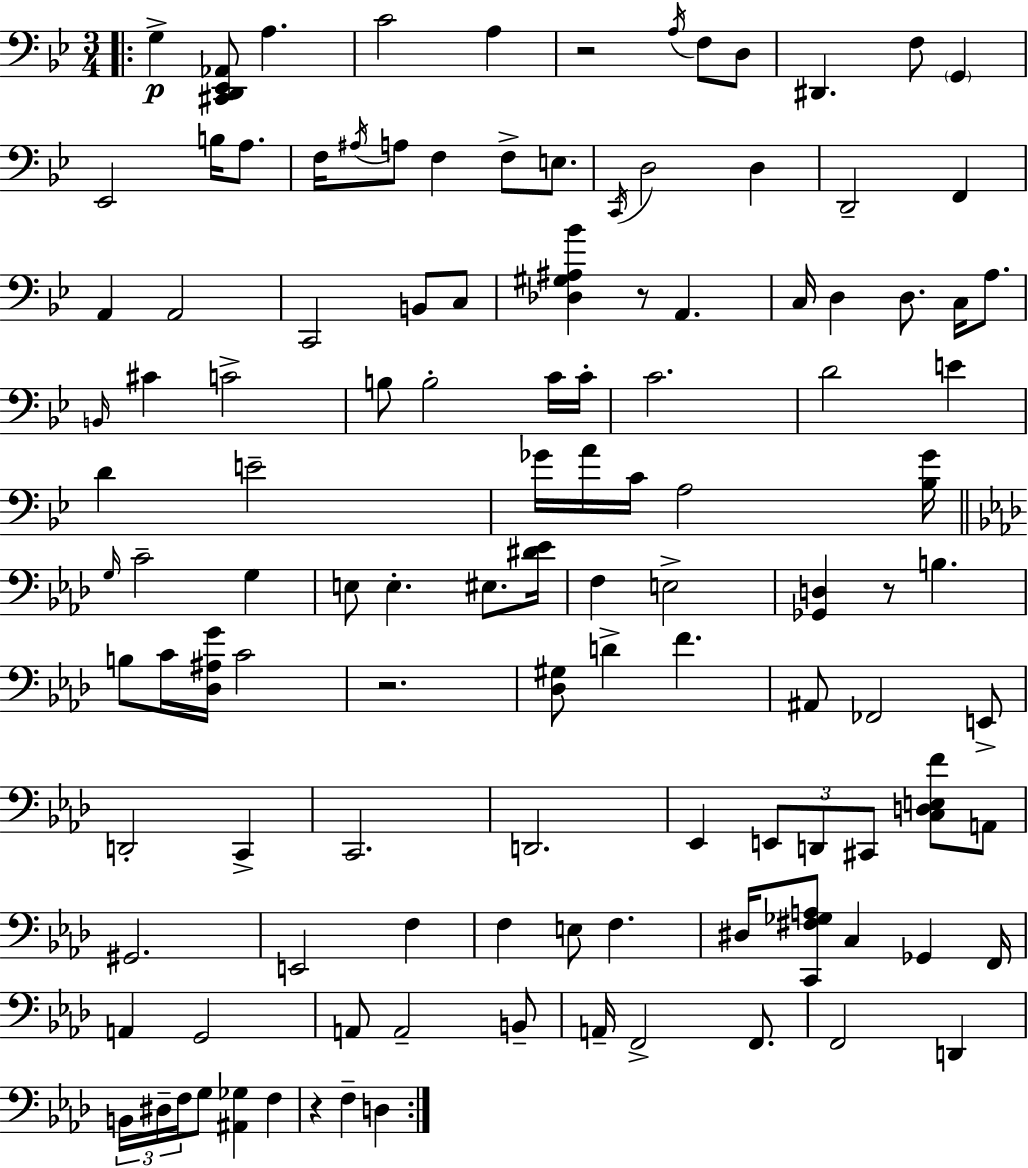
{
  \clef bass
  \numericTimeSignature
  \time 3/4
  \key bes \major
  \repeat volta 2 { \bar ".|:" g4->\p <cis, d, ees, aes,>8 a4. | c'2 a4 | r2 \acciaccatura { a16 } f8 d8 | dis,4. f8 \parenthesize g,4 | \break ees,2 b16 a8. | f16 \acciaccatura { ais16 } a8 f4 f8-> e8. | \acciaccatura { c,16 } d2 d4 | d,2-- f,4 | \break a,4 a,2 | c,2 b,8 c8 | <des gis ais bes'>4 r8 a,4. | c16 d4 d8. c16 a8. | \break \grace { b,16 } cis'4 c'2-> | b8 b2-. c'16 c'16-. | c'2. | d'2 e'4 | \break d'4 e'2-- | ges'16 a'16 c'16 a2 <bes ges'>16 | \bar "||" \break \key aes \major \grace { g16 } c'2-- g4 | e8 e4.-. eis8. <dis' ees'>16 | f4 e2-> | <ges, d>4 r8 b4. | \break b8 c'16 <des ais g'>16 c'2 | r2. | <des gis>8 d'4-> f'4. | ais,8 fes,2 e,8-> | \break d,2-. c,4-> | c,2. | d,2. | ees,4 \tuplet 3/2 { e,8 d,8 cis,8 } <c d e f'>8 a,8 | \break gis,2. | e,2 f4 | f4 e8 f4. | dis16 <c, fis ges a>8 c4 ges,4 f,16 | \break a,4 g,2 | a,8 a,2-- b,8-- | a,16-- f,2-> f,8. | f,2 d,4 | \break \tuplet 3/2 { b,16 dis16-- f16 } g8 <ais, ges>4 f4 | r4 f4-- d4 | }
}